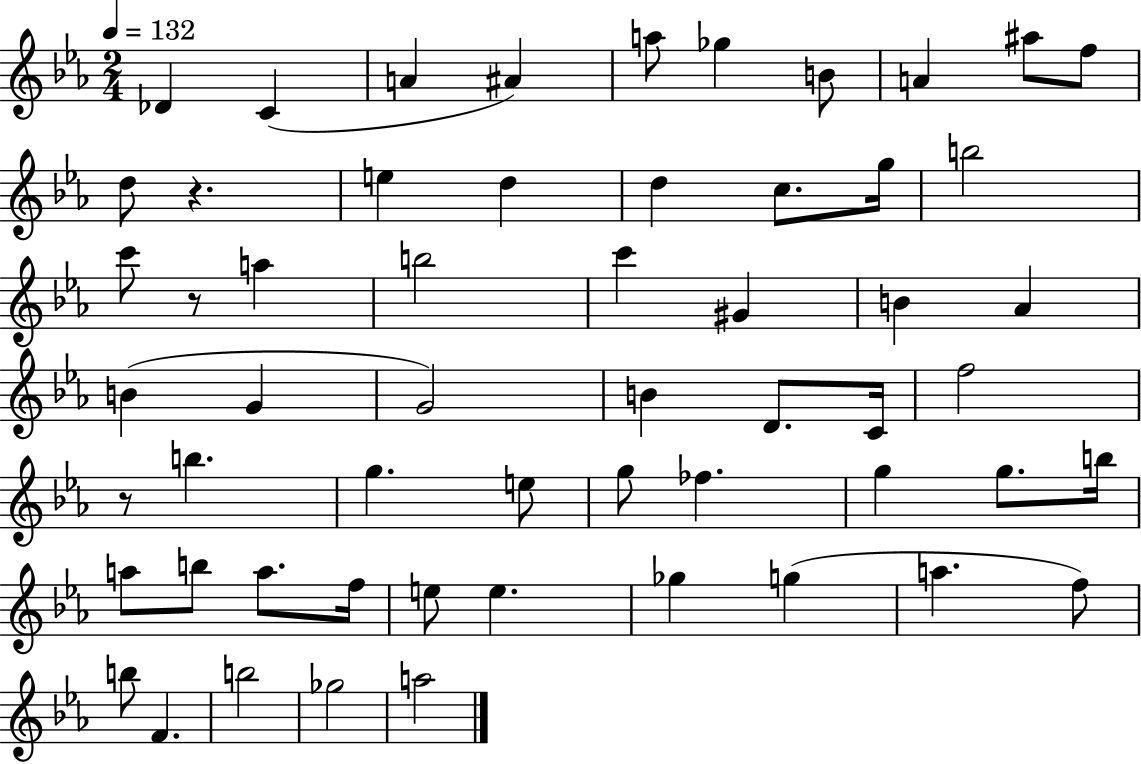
{
  \clef treble
  \numericTimeSignature
  \time 2/4
  \key ees \major
  \tempo 4 = 132
  des'4 c'4( | a'4 ais'4) | a''8 ges''4 b'8 | a'4 ais''8 f''8 | \break d''8 r4. | e''4 d''4 | d''4 c''8. g''16 | b''2 | \break c'''8 r8 a''4 | b''2 | c'''4 gis'4 | b'4 aes'4 | \break b'4( g'4 | g'2) | b'4 d'8. c'16 | f''2 | \break r8 b''4. | g''4. e''8 | g''8 fes''4. | g''4 g''8. b''16 | \break a''8 b''8 a''8. f''16 | e''8 e''4. | ges''4 g''4( | a''4. f''8) | \break b''8 f'4. | b''2 | ges''2 | a''2 | \break \bar "|."
}